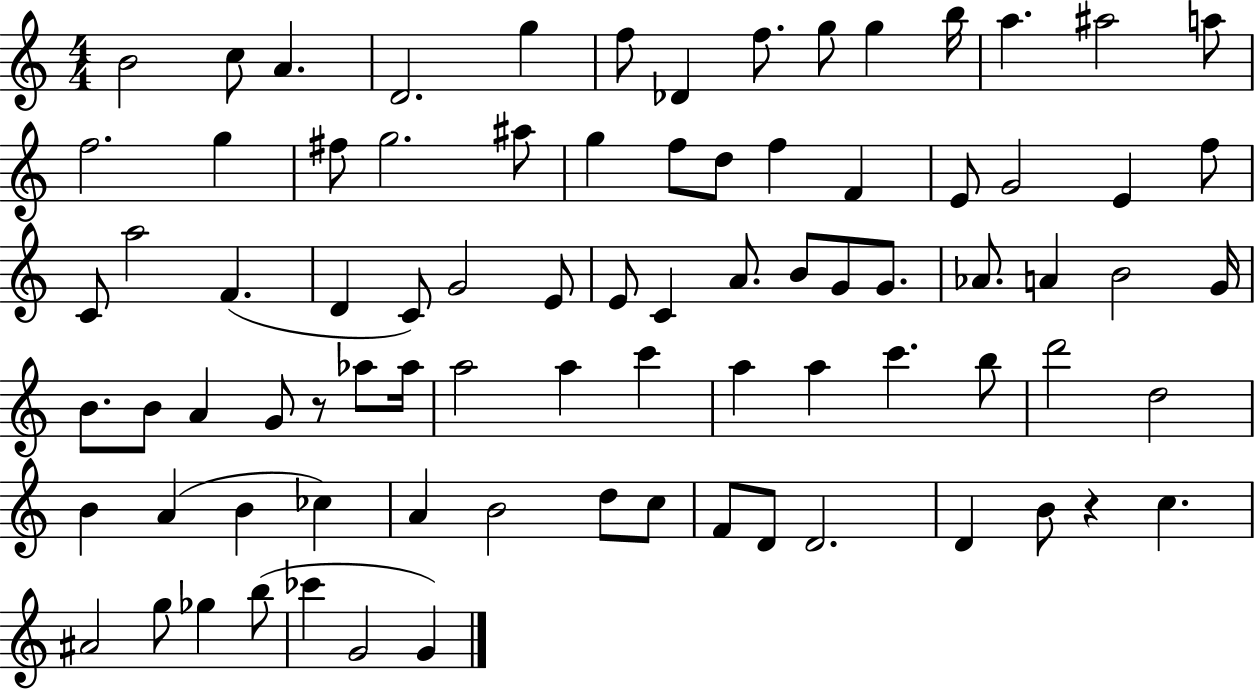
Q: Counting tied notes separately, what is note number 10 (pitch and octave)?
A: G5